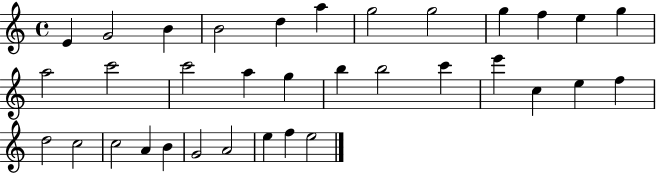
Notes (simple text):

E4/q G4/h B4/q B4/h D5/q A5/q G5/h G5/h G5/q F5/q E5/q G5/q A5/h C6/h C6/h A5/q G5/q B5/q B5/h C6/q E6/q C5/q E5/q F5/q D5/h C5/h C5/h A4/q B4/q G4/h A4/h E5/q F5/q E5/h